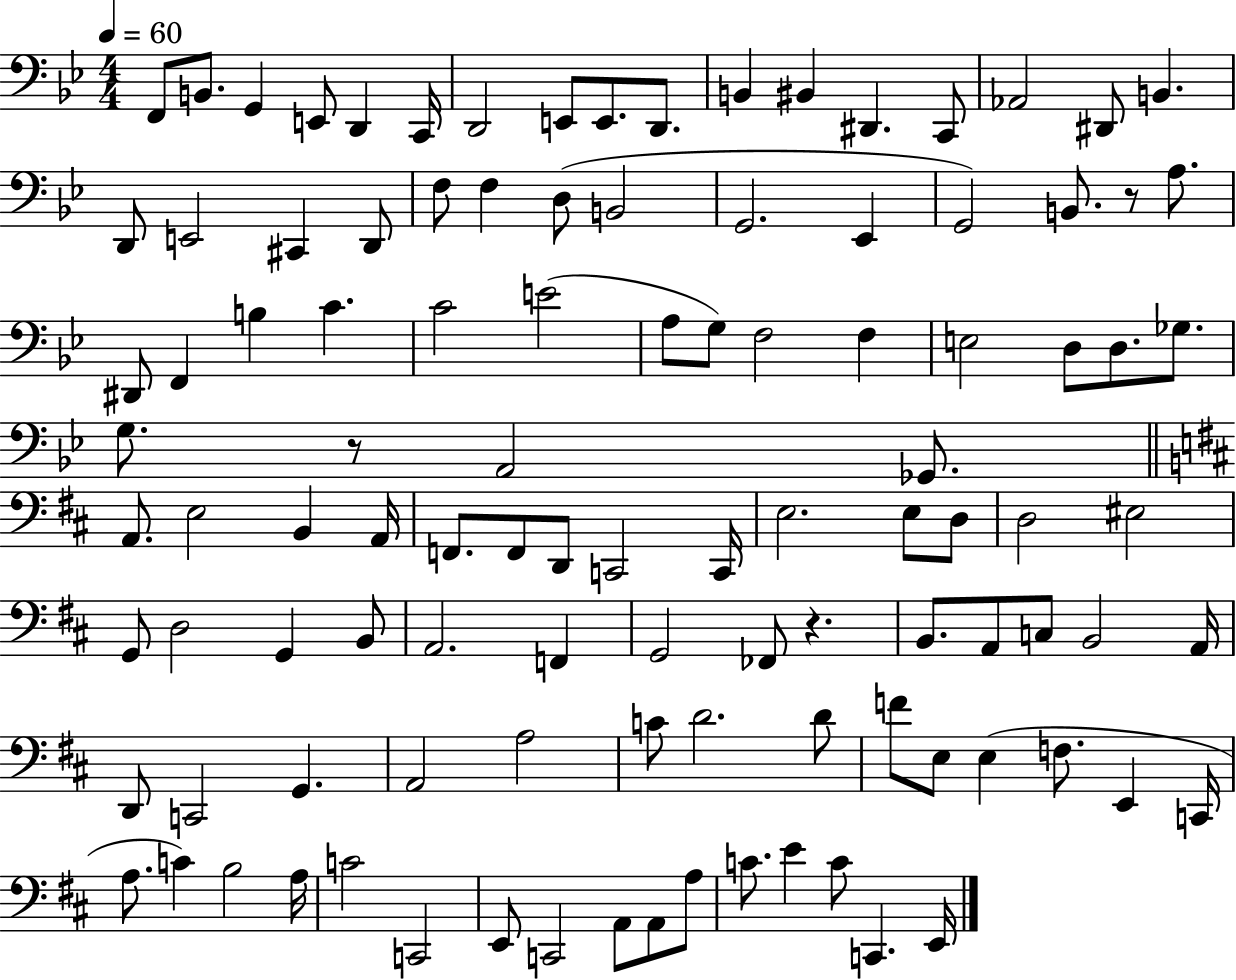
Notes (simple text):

F2/e B2/e. G2/q E2/e D2/q C2/s D2/h E2/e E2/e. D2/e. B2/q B#2/q D#2/q. C2/e Ab2/h D#2/e B2/q. D2/e E2/h C#2/q D2/e F3/e F3/q D3/e B2/h G2/h. Eb2/q G2/h B2/e. R/e A3/e. D#2/e F2/q B3/q C4/q. C4/h E4/h A3/e G3/e F3/h F3/q E3/h D3/e D3/e. Gb3/e. G3/e. R/e A2/h Gb2/e. A2/e. E3/h B2/q A2/s F2/e. F2/e D2/e C2/h C2/s E3/h. E3/e D3/e D3/h E#3/h G2/e D3/h G2/q B2/e A2/h. F2/q G2/h Fb2/e R/q. B2/e. A2/e C3/e B2/h A2/s D2/e C2/h G2/q. A2/h A3/h C4/e D4/h. D4/e F4/e E3/e E3/q F3/e. E2/q C2/s A3/e. C4/q B3/h A3/s C4/h C2/h E2/e C2/h A2/e A2/e A3/e C4/e. E4/q C4/e C2/q. E2/s